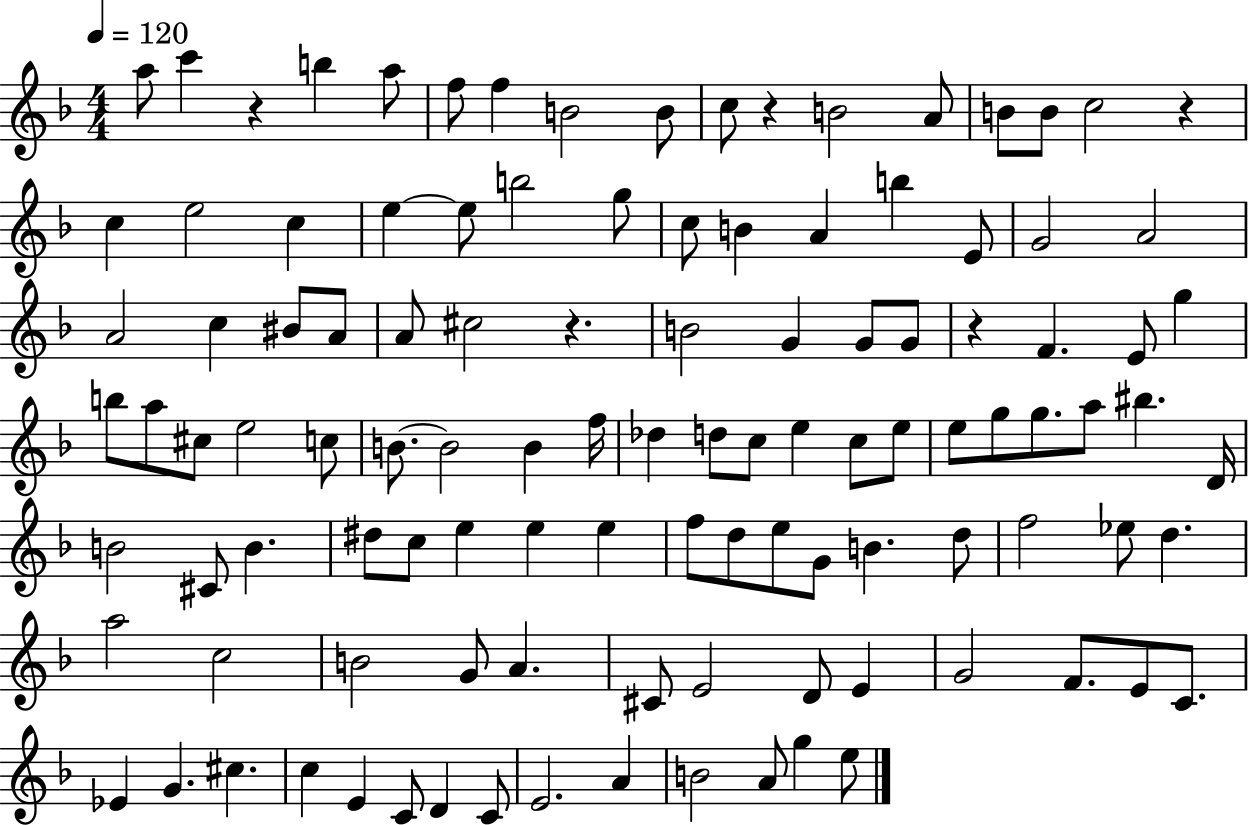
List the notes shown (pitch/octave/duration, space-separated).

A5/e C6/q R/q B5/q A5/e F5/e F5/q B4/h B4/e C5/e R/q B4/h A4/e B4/e B4/e C5/h R/q C5/q E5/h C5/q E5/q E5/e B5/h G5/e C5/e B4/q A4/q B5/q E4/e G4/h A4/h A4/h C5/q B#4/e A4/e A4/e C#5/h R/q. B4/h G4/q G4/e G4/e R/q F4/q. E4/e G5/q B5/e A5/e C#5/e E5/h C5/e B4/e. B4/h B4/q F5/s Db5/q D5/e C5/e E5/q C5/e E5/e E5/e G5/e G5/e. A5/e B#5/q. D4/s B4/h C#4/e B4/q. D#5/e C5/e E5/q E5/q E5/q F5/e D5/e E5/e G4/e B4/q. D5/e F5/h Eb5/e D5/q. A5/h C5/h B4/h G4/e A4/q. C#4/e E4/h D4/e E4/q G4/h F4/e. E4/e C4/e. Eb4/q G4/q. C#5/q. C5/q E4/q C4/e D4/q C4/e E4/h. A4/q B4/h A4/e G5/q E5/e